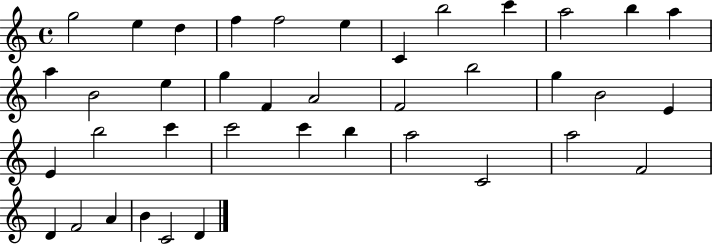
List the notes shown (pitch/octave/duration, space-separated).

G5/h E5/q D5/q F5/q F5/h E5/q C4/q B5/h C6/q A5/h B5/q A5/q A5/q B4/h E5/q G5/q F4/q A4/h F4/h B5/h G5/q B4/h E4/q E4/q B5/h C6/q C6/h C6/q B5/q A5/h C4/h A5/h F4/h D4/q F4/h A4/q B4/q C4/h D4/q